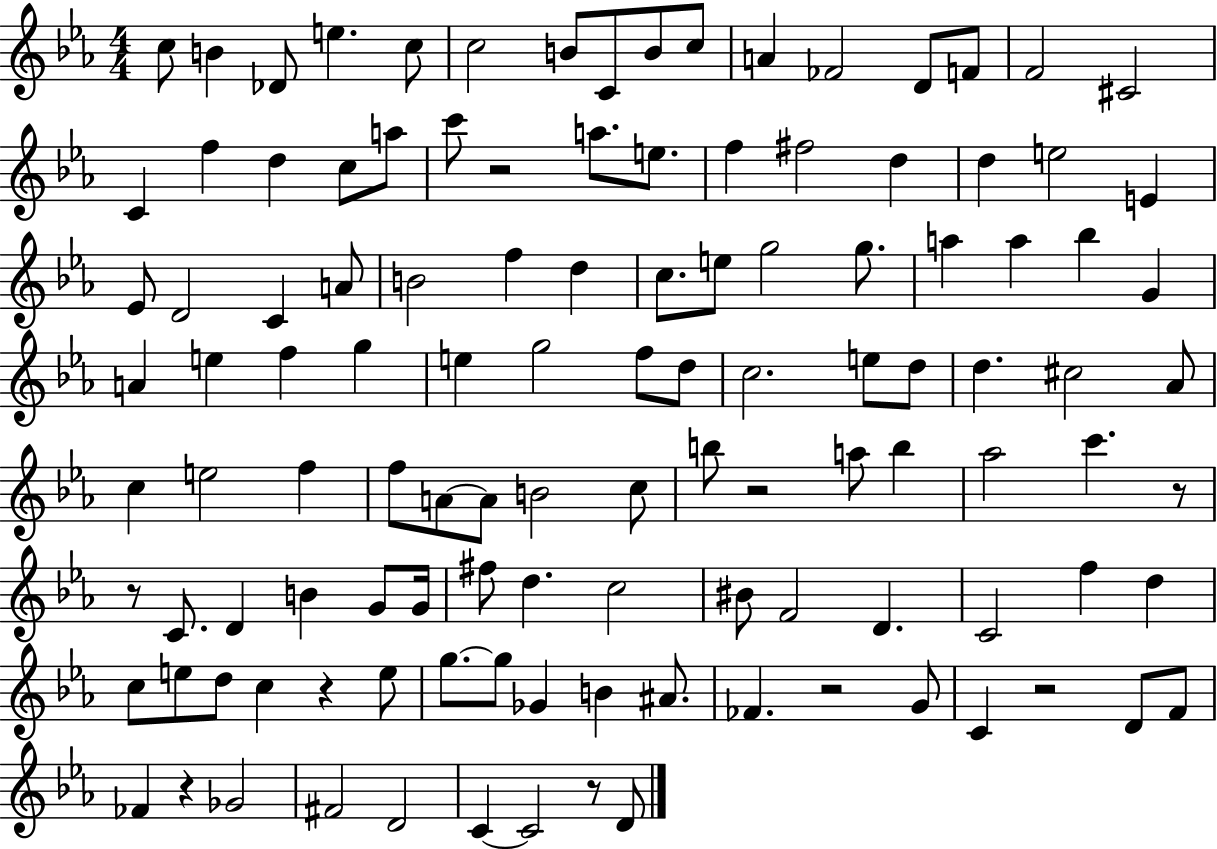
{
  \clef treble
  \numericTimeSignature
  \time 4/4
  \key ees \major
  c''8 b'4 des'8 e''4. c''8 | c''2 b'8 c'8 b'8 c''8 | a'4 fes'2 d'8 f'8 | f'2 cis'2 | \break c'4 f''4 d''4 c''8 a''8 | c'''8 r2 a''8. e''8. | f''4 fis''2 d''4 | d''4 e''2 e'4 | \break ees'8 d'2 c'4 a'8 | b'2 f''4 d''4 | c''8. e''8 g''2 g''8. | a''4 a''4 bes''4 g'4 | \break a'4 e''4 f''4 g''4 | e''4 g''2 f''8 d''8 | c''2. e''8 d''8 | d''4. cis''2 aes'8 | \break c''4 e''2 f''4 | f''8 a'8~ a'8 b'2 c''8 | b''8 r2 a''8 b''4 | aes''2 c'''4. r8 | \break r8 c'8. d'4 b'4 g'8 g'16 | fis''8 d''4. c''2 | bis'8 f'2 d'4. | c'2 f''4 d''4 | \break c''8 e''8 d''8 c''4 r4 e''8 | g''8.~ g''8 ges'4 b'4 ais'8. | fes'4. r2 g'8 | c'4 r2 d'8 f'8 | \break fes'4 r4 ges'2 | fis'2 d'2 | c'4~ c'2 r8 d'8 | \bar "|."
}